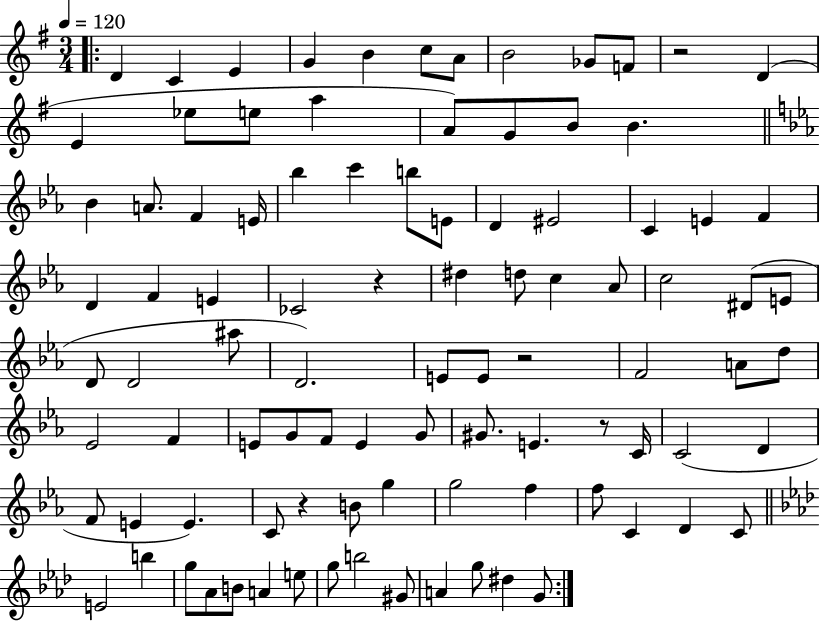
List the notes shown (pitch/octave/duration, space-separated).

D4/q C4/q E4/q G4/q B4/q C5/e A4/e B4/h Gb4/e F4/e R/h D4/q E4/q Eb5/e E5/e A5/q A4/e G4/e B4/e B4/q. Bb4/q A4/e. F4/q E4/s Bb5/q C6/q B5/e E4/e D4/q E#4/h C4/q E4/q F4/q D4/q F4/q E4/q Cb4/h R/q D#5/q D5/e C5/q Ab4/e C5/h D#4/e E4/e D4/e D4/h A#5/e D4/h. E4/e E4/e R/h F4/h A4/e D5/e Eb4/h F4/q E4/e G4/e F4/e E4/q G4/e G#4/e. E4/q. R/e C4/s C4/h D4/q F4/e E4/q E4/q. C4/e R/q B4/e G5/q G5/h F5/q F5/e C4/q D4/q C4/e E4/h B5/q G5/e Ab4/e B4/e A4/q E5/e G5/e B5/h G#4/e A4/q G5/e D#5/q G4/e